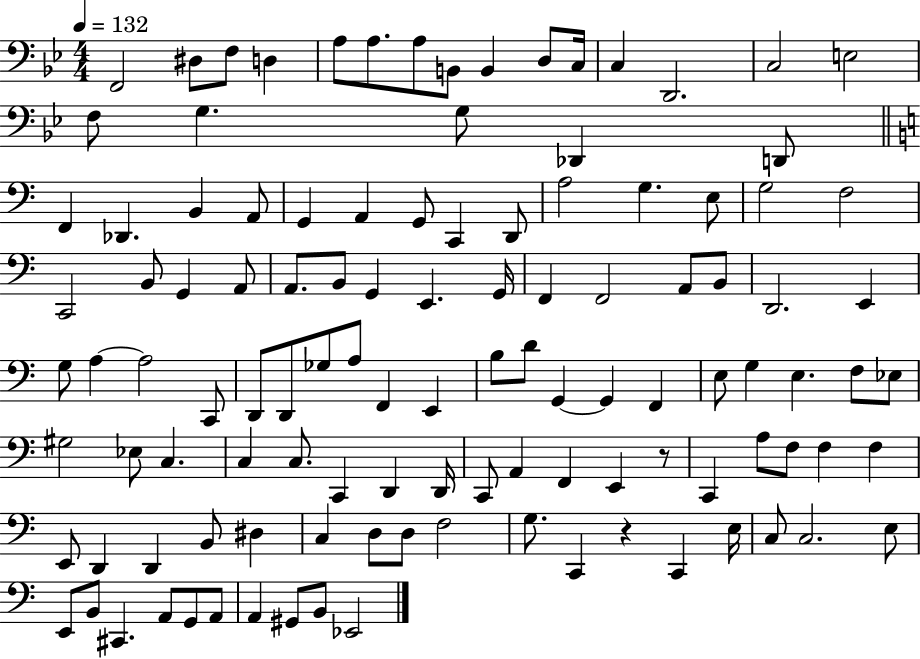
X:1
T:
M:4/4
L:1/8
Q:1/4=132
K:Bb clef=bass
F,,4 ^D, F, =D,2 | A, A,3/2 A, =B,, =B,,2 D, C,/2 | C,2 D,,6 | C,4 =E,4 |
F, G,3 G, _D,,2 =D,, ||
K:Am clef=bass
F,,2 _D,,3 B,,2 A,, | G,,2 A,,2 G,, C,,2 D,, | A,4 G,3 E, | G,4 F,4 |
C,,4 B,, G,,2 A,, | A,,3/2 B,, G,,2 E,,3 G,,/2 | F,,2 F,,4 A,, B,, | D,,6 E,,2 |
G, A,2- A,4 C,, | D,, D,, _G, A, F,,2 E,,2 | B, D G,,2- G,,2 F,,2 | E, G,2 E,3 F, _E, |
^G,4 _E, C,3 | C,2 C,3/2 C,,2 D,,2 D,,/2 | C,, A,,2 F,,2 E,,2 z | C,,2 A, F, F,2 F,2 |
E,, D,,2 D,,2 B,, ^D,2 | C,2 D, D, F,4 | G,3/2 C,,2 z2 C,,2 E,/2 | C, C,6 E, |
E,, B,, ^C,,3 A,, G,, A,, | A,,2 ^G,, B,, _E,,4 |]